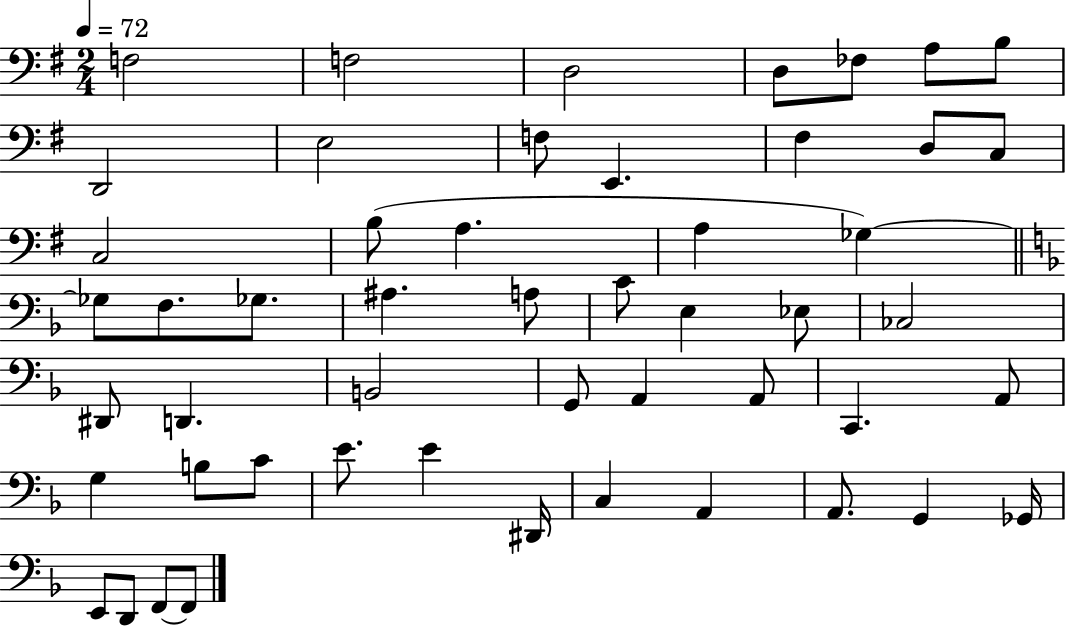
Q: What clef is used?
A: bass